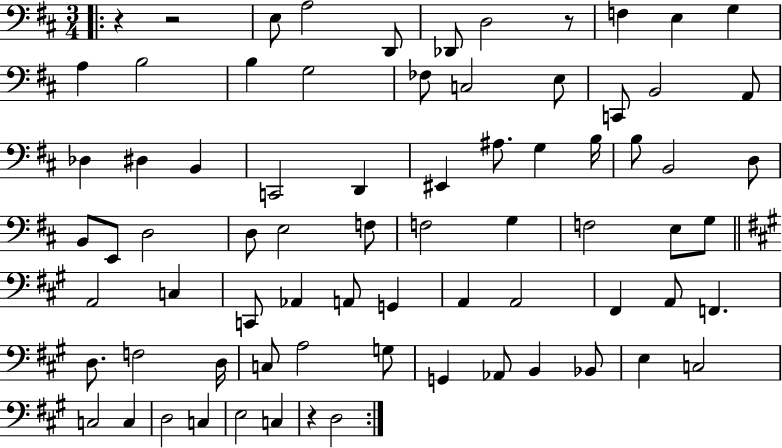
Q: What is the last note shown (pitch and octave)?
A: D3